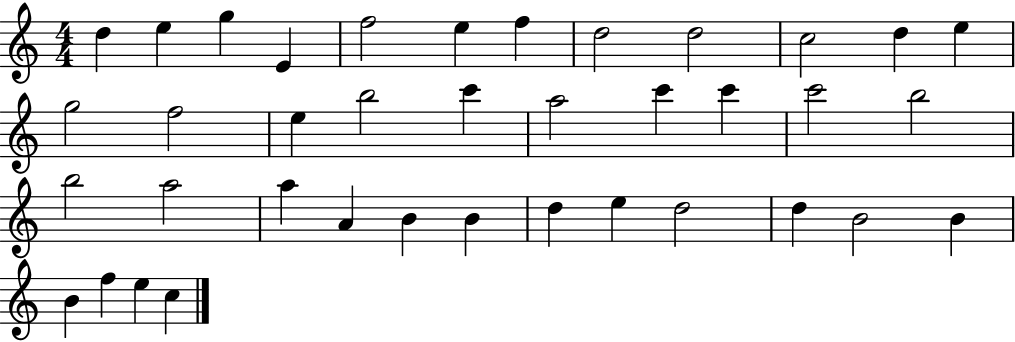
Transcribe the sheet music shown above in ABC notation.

X:1
T:
M:4/4
L:1/8
K:C
d2 e2 g2 E2 | f4 e2 f2 | d4 d4 | c4 d2 e2 |
g4 f4 | e2 b4 c'2 | a4 c'2 c'2 | c'4 b4 |
b4 a4 | a2 A2 B2 B2 | d2 e2 d4 | d2 B4 B2 |
B2 f2 e2 c2 |]